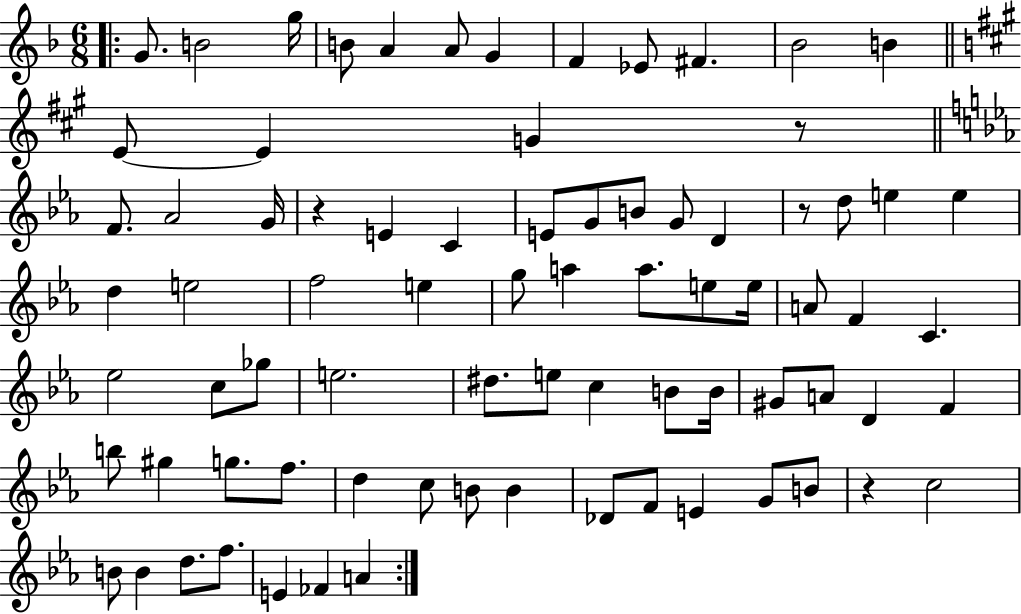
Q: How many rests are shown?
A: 4